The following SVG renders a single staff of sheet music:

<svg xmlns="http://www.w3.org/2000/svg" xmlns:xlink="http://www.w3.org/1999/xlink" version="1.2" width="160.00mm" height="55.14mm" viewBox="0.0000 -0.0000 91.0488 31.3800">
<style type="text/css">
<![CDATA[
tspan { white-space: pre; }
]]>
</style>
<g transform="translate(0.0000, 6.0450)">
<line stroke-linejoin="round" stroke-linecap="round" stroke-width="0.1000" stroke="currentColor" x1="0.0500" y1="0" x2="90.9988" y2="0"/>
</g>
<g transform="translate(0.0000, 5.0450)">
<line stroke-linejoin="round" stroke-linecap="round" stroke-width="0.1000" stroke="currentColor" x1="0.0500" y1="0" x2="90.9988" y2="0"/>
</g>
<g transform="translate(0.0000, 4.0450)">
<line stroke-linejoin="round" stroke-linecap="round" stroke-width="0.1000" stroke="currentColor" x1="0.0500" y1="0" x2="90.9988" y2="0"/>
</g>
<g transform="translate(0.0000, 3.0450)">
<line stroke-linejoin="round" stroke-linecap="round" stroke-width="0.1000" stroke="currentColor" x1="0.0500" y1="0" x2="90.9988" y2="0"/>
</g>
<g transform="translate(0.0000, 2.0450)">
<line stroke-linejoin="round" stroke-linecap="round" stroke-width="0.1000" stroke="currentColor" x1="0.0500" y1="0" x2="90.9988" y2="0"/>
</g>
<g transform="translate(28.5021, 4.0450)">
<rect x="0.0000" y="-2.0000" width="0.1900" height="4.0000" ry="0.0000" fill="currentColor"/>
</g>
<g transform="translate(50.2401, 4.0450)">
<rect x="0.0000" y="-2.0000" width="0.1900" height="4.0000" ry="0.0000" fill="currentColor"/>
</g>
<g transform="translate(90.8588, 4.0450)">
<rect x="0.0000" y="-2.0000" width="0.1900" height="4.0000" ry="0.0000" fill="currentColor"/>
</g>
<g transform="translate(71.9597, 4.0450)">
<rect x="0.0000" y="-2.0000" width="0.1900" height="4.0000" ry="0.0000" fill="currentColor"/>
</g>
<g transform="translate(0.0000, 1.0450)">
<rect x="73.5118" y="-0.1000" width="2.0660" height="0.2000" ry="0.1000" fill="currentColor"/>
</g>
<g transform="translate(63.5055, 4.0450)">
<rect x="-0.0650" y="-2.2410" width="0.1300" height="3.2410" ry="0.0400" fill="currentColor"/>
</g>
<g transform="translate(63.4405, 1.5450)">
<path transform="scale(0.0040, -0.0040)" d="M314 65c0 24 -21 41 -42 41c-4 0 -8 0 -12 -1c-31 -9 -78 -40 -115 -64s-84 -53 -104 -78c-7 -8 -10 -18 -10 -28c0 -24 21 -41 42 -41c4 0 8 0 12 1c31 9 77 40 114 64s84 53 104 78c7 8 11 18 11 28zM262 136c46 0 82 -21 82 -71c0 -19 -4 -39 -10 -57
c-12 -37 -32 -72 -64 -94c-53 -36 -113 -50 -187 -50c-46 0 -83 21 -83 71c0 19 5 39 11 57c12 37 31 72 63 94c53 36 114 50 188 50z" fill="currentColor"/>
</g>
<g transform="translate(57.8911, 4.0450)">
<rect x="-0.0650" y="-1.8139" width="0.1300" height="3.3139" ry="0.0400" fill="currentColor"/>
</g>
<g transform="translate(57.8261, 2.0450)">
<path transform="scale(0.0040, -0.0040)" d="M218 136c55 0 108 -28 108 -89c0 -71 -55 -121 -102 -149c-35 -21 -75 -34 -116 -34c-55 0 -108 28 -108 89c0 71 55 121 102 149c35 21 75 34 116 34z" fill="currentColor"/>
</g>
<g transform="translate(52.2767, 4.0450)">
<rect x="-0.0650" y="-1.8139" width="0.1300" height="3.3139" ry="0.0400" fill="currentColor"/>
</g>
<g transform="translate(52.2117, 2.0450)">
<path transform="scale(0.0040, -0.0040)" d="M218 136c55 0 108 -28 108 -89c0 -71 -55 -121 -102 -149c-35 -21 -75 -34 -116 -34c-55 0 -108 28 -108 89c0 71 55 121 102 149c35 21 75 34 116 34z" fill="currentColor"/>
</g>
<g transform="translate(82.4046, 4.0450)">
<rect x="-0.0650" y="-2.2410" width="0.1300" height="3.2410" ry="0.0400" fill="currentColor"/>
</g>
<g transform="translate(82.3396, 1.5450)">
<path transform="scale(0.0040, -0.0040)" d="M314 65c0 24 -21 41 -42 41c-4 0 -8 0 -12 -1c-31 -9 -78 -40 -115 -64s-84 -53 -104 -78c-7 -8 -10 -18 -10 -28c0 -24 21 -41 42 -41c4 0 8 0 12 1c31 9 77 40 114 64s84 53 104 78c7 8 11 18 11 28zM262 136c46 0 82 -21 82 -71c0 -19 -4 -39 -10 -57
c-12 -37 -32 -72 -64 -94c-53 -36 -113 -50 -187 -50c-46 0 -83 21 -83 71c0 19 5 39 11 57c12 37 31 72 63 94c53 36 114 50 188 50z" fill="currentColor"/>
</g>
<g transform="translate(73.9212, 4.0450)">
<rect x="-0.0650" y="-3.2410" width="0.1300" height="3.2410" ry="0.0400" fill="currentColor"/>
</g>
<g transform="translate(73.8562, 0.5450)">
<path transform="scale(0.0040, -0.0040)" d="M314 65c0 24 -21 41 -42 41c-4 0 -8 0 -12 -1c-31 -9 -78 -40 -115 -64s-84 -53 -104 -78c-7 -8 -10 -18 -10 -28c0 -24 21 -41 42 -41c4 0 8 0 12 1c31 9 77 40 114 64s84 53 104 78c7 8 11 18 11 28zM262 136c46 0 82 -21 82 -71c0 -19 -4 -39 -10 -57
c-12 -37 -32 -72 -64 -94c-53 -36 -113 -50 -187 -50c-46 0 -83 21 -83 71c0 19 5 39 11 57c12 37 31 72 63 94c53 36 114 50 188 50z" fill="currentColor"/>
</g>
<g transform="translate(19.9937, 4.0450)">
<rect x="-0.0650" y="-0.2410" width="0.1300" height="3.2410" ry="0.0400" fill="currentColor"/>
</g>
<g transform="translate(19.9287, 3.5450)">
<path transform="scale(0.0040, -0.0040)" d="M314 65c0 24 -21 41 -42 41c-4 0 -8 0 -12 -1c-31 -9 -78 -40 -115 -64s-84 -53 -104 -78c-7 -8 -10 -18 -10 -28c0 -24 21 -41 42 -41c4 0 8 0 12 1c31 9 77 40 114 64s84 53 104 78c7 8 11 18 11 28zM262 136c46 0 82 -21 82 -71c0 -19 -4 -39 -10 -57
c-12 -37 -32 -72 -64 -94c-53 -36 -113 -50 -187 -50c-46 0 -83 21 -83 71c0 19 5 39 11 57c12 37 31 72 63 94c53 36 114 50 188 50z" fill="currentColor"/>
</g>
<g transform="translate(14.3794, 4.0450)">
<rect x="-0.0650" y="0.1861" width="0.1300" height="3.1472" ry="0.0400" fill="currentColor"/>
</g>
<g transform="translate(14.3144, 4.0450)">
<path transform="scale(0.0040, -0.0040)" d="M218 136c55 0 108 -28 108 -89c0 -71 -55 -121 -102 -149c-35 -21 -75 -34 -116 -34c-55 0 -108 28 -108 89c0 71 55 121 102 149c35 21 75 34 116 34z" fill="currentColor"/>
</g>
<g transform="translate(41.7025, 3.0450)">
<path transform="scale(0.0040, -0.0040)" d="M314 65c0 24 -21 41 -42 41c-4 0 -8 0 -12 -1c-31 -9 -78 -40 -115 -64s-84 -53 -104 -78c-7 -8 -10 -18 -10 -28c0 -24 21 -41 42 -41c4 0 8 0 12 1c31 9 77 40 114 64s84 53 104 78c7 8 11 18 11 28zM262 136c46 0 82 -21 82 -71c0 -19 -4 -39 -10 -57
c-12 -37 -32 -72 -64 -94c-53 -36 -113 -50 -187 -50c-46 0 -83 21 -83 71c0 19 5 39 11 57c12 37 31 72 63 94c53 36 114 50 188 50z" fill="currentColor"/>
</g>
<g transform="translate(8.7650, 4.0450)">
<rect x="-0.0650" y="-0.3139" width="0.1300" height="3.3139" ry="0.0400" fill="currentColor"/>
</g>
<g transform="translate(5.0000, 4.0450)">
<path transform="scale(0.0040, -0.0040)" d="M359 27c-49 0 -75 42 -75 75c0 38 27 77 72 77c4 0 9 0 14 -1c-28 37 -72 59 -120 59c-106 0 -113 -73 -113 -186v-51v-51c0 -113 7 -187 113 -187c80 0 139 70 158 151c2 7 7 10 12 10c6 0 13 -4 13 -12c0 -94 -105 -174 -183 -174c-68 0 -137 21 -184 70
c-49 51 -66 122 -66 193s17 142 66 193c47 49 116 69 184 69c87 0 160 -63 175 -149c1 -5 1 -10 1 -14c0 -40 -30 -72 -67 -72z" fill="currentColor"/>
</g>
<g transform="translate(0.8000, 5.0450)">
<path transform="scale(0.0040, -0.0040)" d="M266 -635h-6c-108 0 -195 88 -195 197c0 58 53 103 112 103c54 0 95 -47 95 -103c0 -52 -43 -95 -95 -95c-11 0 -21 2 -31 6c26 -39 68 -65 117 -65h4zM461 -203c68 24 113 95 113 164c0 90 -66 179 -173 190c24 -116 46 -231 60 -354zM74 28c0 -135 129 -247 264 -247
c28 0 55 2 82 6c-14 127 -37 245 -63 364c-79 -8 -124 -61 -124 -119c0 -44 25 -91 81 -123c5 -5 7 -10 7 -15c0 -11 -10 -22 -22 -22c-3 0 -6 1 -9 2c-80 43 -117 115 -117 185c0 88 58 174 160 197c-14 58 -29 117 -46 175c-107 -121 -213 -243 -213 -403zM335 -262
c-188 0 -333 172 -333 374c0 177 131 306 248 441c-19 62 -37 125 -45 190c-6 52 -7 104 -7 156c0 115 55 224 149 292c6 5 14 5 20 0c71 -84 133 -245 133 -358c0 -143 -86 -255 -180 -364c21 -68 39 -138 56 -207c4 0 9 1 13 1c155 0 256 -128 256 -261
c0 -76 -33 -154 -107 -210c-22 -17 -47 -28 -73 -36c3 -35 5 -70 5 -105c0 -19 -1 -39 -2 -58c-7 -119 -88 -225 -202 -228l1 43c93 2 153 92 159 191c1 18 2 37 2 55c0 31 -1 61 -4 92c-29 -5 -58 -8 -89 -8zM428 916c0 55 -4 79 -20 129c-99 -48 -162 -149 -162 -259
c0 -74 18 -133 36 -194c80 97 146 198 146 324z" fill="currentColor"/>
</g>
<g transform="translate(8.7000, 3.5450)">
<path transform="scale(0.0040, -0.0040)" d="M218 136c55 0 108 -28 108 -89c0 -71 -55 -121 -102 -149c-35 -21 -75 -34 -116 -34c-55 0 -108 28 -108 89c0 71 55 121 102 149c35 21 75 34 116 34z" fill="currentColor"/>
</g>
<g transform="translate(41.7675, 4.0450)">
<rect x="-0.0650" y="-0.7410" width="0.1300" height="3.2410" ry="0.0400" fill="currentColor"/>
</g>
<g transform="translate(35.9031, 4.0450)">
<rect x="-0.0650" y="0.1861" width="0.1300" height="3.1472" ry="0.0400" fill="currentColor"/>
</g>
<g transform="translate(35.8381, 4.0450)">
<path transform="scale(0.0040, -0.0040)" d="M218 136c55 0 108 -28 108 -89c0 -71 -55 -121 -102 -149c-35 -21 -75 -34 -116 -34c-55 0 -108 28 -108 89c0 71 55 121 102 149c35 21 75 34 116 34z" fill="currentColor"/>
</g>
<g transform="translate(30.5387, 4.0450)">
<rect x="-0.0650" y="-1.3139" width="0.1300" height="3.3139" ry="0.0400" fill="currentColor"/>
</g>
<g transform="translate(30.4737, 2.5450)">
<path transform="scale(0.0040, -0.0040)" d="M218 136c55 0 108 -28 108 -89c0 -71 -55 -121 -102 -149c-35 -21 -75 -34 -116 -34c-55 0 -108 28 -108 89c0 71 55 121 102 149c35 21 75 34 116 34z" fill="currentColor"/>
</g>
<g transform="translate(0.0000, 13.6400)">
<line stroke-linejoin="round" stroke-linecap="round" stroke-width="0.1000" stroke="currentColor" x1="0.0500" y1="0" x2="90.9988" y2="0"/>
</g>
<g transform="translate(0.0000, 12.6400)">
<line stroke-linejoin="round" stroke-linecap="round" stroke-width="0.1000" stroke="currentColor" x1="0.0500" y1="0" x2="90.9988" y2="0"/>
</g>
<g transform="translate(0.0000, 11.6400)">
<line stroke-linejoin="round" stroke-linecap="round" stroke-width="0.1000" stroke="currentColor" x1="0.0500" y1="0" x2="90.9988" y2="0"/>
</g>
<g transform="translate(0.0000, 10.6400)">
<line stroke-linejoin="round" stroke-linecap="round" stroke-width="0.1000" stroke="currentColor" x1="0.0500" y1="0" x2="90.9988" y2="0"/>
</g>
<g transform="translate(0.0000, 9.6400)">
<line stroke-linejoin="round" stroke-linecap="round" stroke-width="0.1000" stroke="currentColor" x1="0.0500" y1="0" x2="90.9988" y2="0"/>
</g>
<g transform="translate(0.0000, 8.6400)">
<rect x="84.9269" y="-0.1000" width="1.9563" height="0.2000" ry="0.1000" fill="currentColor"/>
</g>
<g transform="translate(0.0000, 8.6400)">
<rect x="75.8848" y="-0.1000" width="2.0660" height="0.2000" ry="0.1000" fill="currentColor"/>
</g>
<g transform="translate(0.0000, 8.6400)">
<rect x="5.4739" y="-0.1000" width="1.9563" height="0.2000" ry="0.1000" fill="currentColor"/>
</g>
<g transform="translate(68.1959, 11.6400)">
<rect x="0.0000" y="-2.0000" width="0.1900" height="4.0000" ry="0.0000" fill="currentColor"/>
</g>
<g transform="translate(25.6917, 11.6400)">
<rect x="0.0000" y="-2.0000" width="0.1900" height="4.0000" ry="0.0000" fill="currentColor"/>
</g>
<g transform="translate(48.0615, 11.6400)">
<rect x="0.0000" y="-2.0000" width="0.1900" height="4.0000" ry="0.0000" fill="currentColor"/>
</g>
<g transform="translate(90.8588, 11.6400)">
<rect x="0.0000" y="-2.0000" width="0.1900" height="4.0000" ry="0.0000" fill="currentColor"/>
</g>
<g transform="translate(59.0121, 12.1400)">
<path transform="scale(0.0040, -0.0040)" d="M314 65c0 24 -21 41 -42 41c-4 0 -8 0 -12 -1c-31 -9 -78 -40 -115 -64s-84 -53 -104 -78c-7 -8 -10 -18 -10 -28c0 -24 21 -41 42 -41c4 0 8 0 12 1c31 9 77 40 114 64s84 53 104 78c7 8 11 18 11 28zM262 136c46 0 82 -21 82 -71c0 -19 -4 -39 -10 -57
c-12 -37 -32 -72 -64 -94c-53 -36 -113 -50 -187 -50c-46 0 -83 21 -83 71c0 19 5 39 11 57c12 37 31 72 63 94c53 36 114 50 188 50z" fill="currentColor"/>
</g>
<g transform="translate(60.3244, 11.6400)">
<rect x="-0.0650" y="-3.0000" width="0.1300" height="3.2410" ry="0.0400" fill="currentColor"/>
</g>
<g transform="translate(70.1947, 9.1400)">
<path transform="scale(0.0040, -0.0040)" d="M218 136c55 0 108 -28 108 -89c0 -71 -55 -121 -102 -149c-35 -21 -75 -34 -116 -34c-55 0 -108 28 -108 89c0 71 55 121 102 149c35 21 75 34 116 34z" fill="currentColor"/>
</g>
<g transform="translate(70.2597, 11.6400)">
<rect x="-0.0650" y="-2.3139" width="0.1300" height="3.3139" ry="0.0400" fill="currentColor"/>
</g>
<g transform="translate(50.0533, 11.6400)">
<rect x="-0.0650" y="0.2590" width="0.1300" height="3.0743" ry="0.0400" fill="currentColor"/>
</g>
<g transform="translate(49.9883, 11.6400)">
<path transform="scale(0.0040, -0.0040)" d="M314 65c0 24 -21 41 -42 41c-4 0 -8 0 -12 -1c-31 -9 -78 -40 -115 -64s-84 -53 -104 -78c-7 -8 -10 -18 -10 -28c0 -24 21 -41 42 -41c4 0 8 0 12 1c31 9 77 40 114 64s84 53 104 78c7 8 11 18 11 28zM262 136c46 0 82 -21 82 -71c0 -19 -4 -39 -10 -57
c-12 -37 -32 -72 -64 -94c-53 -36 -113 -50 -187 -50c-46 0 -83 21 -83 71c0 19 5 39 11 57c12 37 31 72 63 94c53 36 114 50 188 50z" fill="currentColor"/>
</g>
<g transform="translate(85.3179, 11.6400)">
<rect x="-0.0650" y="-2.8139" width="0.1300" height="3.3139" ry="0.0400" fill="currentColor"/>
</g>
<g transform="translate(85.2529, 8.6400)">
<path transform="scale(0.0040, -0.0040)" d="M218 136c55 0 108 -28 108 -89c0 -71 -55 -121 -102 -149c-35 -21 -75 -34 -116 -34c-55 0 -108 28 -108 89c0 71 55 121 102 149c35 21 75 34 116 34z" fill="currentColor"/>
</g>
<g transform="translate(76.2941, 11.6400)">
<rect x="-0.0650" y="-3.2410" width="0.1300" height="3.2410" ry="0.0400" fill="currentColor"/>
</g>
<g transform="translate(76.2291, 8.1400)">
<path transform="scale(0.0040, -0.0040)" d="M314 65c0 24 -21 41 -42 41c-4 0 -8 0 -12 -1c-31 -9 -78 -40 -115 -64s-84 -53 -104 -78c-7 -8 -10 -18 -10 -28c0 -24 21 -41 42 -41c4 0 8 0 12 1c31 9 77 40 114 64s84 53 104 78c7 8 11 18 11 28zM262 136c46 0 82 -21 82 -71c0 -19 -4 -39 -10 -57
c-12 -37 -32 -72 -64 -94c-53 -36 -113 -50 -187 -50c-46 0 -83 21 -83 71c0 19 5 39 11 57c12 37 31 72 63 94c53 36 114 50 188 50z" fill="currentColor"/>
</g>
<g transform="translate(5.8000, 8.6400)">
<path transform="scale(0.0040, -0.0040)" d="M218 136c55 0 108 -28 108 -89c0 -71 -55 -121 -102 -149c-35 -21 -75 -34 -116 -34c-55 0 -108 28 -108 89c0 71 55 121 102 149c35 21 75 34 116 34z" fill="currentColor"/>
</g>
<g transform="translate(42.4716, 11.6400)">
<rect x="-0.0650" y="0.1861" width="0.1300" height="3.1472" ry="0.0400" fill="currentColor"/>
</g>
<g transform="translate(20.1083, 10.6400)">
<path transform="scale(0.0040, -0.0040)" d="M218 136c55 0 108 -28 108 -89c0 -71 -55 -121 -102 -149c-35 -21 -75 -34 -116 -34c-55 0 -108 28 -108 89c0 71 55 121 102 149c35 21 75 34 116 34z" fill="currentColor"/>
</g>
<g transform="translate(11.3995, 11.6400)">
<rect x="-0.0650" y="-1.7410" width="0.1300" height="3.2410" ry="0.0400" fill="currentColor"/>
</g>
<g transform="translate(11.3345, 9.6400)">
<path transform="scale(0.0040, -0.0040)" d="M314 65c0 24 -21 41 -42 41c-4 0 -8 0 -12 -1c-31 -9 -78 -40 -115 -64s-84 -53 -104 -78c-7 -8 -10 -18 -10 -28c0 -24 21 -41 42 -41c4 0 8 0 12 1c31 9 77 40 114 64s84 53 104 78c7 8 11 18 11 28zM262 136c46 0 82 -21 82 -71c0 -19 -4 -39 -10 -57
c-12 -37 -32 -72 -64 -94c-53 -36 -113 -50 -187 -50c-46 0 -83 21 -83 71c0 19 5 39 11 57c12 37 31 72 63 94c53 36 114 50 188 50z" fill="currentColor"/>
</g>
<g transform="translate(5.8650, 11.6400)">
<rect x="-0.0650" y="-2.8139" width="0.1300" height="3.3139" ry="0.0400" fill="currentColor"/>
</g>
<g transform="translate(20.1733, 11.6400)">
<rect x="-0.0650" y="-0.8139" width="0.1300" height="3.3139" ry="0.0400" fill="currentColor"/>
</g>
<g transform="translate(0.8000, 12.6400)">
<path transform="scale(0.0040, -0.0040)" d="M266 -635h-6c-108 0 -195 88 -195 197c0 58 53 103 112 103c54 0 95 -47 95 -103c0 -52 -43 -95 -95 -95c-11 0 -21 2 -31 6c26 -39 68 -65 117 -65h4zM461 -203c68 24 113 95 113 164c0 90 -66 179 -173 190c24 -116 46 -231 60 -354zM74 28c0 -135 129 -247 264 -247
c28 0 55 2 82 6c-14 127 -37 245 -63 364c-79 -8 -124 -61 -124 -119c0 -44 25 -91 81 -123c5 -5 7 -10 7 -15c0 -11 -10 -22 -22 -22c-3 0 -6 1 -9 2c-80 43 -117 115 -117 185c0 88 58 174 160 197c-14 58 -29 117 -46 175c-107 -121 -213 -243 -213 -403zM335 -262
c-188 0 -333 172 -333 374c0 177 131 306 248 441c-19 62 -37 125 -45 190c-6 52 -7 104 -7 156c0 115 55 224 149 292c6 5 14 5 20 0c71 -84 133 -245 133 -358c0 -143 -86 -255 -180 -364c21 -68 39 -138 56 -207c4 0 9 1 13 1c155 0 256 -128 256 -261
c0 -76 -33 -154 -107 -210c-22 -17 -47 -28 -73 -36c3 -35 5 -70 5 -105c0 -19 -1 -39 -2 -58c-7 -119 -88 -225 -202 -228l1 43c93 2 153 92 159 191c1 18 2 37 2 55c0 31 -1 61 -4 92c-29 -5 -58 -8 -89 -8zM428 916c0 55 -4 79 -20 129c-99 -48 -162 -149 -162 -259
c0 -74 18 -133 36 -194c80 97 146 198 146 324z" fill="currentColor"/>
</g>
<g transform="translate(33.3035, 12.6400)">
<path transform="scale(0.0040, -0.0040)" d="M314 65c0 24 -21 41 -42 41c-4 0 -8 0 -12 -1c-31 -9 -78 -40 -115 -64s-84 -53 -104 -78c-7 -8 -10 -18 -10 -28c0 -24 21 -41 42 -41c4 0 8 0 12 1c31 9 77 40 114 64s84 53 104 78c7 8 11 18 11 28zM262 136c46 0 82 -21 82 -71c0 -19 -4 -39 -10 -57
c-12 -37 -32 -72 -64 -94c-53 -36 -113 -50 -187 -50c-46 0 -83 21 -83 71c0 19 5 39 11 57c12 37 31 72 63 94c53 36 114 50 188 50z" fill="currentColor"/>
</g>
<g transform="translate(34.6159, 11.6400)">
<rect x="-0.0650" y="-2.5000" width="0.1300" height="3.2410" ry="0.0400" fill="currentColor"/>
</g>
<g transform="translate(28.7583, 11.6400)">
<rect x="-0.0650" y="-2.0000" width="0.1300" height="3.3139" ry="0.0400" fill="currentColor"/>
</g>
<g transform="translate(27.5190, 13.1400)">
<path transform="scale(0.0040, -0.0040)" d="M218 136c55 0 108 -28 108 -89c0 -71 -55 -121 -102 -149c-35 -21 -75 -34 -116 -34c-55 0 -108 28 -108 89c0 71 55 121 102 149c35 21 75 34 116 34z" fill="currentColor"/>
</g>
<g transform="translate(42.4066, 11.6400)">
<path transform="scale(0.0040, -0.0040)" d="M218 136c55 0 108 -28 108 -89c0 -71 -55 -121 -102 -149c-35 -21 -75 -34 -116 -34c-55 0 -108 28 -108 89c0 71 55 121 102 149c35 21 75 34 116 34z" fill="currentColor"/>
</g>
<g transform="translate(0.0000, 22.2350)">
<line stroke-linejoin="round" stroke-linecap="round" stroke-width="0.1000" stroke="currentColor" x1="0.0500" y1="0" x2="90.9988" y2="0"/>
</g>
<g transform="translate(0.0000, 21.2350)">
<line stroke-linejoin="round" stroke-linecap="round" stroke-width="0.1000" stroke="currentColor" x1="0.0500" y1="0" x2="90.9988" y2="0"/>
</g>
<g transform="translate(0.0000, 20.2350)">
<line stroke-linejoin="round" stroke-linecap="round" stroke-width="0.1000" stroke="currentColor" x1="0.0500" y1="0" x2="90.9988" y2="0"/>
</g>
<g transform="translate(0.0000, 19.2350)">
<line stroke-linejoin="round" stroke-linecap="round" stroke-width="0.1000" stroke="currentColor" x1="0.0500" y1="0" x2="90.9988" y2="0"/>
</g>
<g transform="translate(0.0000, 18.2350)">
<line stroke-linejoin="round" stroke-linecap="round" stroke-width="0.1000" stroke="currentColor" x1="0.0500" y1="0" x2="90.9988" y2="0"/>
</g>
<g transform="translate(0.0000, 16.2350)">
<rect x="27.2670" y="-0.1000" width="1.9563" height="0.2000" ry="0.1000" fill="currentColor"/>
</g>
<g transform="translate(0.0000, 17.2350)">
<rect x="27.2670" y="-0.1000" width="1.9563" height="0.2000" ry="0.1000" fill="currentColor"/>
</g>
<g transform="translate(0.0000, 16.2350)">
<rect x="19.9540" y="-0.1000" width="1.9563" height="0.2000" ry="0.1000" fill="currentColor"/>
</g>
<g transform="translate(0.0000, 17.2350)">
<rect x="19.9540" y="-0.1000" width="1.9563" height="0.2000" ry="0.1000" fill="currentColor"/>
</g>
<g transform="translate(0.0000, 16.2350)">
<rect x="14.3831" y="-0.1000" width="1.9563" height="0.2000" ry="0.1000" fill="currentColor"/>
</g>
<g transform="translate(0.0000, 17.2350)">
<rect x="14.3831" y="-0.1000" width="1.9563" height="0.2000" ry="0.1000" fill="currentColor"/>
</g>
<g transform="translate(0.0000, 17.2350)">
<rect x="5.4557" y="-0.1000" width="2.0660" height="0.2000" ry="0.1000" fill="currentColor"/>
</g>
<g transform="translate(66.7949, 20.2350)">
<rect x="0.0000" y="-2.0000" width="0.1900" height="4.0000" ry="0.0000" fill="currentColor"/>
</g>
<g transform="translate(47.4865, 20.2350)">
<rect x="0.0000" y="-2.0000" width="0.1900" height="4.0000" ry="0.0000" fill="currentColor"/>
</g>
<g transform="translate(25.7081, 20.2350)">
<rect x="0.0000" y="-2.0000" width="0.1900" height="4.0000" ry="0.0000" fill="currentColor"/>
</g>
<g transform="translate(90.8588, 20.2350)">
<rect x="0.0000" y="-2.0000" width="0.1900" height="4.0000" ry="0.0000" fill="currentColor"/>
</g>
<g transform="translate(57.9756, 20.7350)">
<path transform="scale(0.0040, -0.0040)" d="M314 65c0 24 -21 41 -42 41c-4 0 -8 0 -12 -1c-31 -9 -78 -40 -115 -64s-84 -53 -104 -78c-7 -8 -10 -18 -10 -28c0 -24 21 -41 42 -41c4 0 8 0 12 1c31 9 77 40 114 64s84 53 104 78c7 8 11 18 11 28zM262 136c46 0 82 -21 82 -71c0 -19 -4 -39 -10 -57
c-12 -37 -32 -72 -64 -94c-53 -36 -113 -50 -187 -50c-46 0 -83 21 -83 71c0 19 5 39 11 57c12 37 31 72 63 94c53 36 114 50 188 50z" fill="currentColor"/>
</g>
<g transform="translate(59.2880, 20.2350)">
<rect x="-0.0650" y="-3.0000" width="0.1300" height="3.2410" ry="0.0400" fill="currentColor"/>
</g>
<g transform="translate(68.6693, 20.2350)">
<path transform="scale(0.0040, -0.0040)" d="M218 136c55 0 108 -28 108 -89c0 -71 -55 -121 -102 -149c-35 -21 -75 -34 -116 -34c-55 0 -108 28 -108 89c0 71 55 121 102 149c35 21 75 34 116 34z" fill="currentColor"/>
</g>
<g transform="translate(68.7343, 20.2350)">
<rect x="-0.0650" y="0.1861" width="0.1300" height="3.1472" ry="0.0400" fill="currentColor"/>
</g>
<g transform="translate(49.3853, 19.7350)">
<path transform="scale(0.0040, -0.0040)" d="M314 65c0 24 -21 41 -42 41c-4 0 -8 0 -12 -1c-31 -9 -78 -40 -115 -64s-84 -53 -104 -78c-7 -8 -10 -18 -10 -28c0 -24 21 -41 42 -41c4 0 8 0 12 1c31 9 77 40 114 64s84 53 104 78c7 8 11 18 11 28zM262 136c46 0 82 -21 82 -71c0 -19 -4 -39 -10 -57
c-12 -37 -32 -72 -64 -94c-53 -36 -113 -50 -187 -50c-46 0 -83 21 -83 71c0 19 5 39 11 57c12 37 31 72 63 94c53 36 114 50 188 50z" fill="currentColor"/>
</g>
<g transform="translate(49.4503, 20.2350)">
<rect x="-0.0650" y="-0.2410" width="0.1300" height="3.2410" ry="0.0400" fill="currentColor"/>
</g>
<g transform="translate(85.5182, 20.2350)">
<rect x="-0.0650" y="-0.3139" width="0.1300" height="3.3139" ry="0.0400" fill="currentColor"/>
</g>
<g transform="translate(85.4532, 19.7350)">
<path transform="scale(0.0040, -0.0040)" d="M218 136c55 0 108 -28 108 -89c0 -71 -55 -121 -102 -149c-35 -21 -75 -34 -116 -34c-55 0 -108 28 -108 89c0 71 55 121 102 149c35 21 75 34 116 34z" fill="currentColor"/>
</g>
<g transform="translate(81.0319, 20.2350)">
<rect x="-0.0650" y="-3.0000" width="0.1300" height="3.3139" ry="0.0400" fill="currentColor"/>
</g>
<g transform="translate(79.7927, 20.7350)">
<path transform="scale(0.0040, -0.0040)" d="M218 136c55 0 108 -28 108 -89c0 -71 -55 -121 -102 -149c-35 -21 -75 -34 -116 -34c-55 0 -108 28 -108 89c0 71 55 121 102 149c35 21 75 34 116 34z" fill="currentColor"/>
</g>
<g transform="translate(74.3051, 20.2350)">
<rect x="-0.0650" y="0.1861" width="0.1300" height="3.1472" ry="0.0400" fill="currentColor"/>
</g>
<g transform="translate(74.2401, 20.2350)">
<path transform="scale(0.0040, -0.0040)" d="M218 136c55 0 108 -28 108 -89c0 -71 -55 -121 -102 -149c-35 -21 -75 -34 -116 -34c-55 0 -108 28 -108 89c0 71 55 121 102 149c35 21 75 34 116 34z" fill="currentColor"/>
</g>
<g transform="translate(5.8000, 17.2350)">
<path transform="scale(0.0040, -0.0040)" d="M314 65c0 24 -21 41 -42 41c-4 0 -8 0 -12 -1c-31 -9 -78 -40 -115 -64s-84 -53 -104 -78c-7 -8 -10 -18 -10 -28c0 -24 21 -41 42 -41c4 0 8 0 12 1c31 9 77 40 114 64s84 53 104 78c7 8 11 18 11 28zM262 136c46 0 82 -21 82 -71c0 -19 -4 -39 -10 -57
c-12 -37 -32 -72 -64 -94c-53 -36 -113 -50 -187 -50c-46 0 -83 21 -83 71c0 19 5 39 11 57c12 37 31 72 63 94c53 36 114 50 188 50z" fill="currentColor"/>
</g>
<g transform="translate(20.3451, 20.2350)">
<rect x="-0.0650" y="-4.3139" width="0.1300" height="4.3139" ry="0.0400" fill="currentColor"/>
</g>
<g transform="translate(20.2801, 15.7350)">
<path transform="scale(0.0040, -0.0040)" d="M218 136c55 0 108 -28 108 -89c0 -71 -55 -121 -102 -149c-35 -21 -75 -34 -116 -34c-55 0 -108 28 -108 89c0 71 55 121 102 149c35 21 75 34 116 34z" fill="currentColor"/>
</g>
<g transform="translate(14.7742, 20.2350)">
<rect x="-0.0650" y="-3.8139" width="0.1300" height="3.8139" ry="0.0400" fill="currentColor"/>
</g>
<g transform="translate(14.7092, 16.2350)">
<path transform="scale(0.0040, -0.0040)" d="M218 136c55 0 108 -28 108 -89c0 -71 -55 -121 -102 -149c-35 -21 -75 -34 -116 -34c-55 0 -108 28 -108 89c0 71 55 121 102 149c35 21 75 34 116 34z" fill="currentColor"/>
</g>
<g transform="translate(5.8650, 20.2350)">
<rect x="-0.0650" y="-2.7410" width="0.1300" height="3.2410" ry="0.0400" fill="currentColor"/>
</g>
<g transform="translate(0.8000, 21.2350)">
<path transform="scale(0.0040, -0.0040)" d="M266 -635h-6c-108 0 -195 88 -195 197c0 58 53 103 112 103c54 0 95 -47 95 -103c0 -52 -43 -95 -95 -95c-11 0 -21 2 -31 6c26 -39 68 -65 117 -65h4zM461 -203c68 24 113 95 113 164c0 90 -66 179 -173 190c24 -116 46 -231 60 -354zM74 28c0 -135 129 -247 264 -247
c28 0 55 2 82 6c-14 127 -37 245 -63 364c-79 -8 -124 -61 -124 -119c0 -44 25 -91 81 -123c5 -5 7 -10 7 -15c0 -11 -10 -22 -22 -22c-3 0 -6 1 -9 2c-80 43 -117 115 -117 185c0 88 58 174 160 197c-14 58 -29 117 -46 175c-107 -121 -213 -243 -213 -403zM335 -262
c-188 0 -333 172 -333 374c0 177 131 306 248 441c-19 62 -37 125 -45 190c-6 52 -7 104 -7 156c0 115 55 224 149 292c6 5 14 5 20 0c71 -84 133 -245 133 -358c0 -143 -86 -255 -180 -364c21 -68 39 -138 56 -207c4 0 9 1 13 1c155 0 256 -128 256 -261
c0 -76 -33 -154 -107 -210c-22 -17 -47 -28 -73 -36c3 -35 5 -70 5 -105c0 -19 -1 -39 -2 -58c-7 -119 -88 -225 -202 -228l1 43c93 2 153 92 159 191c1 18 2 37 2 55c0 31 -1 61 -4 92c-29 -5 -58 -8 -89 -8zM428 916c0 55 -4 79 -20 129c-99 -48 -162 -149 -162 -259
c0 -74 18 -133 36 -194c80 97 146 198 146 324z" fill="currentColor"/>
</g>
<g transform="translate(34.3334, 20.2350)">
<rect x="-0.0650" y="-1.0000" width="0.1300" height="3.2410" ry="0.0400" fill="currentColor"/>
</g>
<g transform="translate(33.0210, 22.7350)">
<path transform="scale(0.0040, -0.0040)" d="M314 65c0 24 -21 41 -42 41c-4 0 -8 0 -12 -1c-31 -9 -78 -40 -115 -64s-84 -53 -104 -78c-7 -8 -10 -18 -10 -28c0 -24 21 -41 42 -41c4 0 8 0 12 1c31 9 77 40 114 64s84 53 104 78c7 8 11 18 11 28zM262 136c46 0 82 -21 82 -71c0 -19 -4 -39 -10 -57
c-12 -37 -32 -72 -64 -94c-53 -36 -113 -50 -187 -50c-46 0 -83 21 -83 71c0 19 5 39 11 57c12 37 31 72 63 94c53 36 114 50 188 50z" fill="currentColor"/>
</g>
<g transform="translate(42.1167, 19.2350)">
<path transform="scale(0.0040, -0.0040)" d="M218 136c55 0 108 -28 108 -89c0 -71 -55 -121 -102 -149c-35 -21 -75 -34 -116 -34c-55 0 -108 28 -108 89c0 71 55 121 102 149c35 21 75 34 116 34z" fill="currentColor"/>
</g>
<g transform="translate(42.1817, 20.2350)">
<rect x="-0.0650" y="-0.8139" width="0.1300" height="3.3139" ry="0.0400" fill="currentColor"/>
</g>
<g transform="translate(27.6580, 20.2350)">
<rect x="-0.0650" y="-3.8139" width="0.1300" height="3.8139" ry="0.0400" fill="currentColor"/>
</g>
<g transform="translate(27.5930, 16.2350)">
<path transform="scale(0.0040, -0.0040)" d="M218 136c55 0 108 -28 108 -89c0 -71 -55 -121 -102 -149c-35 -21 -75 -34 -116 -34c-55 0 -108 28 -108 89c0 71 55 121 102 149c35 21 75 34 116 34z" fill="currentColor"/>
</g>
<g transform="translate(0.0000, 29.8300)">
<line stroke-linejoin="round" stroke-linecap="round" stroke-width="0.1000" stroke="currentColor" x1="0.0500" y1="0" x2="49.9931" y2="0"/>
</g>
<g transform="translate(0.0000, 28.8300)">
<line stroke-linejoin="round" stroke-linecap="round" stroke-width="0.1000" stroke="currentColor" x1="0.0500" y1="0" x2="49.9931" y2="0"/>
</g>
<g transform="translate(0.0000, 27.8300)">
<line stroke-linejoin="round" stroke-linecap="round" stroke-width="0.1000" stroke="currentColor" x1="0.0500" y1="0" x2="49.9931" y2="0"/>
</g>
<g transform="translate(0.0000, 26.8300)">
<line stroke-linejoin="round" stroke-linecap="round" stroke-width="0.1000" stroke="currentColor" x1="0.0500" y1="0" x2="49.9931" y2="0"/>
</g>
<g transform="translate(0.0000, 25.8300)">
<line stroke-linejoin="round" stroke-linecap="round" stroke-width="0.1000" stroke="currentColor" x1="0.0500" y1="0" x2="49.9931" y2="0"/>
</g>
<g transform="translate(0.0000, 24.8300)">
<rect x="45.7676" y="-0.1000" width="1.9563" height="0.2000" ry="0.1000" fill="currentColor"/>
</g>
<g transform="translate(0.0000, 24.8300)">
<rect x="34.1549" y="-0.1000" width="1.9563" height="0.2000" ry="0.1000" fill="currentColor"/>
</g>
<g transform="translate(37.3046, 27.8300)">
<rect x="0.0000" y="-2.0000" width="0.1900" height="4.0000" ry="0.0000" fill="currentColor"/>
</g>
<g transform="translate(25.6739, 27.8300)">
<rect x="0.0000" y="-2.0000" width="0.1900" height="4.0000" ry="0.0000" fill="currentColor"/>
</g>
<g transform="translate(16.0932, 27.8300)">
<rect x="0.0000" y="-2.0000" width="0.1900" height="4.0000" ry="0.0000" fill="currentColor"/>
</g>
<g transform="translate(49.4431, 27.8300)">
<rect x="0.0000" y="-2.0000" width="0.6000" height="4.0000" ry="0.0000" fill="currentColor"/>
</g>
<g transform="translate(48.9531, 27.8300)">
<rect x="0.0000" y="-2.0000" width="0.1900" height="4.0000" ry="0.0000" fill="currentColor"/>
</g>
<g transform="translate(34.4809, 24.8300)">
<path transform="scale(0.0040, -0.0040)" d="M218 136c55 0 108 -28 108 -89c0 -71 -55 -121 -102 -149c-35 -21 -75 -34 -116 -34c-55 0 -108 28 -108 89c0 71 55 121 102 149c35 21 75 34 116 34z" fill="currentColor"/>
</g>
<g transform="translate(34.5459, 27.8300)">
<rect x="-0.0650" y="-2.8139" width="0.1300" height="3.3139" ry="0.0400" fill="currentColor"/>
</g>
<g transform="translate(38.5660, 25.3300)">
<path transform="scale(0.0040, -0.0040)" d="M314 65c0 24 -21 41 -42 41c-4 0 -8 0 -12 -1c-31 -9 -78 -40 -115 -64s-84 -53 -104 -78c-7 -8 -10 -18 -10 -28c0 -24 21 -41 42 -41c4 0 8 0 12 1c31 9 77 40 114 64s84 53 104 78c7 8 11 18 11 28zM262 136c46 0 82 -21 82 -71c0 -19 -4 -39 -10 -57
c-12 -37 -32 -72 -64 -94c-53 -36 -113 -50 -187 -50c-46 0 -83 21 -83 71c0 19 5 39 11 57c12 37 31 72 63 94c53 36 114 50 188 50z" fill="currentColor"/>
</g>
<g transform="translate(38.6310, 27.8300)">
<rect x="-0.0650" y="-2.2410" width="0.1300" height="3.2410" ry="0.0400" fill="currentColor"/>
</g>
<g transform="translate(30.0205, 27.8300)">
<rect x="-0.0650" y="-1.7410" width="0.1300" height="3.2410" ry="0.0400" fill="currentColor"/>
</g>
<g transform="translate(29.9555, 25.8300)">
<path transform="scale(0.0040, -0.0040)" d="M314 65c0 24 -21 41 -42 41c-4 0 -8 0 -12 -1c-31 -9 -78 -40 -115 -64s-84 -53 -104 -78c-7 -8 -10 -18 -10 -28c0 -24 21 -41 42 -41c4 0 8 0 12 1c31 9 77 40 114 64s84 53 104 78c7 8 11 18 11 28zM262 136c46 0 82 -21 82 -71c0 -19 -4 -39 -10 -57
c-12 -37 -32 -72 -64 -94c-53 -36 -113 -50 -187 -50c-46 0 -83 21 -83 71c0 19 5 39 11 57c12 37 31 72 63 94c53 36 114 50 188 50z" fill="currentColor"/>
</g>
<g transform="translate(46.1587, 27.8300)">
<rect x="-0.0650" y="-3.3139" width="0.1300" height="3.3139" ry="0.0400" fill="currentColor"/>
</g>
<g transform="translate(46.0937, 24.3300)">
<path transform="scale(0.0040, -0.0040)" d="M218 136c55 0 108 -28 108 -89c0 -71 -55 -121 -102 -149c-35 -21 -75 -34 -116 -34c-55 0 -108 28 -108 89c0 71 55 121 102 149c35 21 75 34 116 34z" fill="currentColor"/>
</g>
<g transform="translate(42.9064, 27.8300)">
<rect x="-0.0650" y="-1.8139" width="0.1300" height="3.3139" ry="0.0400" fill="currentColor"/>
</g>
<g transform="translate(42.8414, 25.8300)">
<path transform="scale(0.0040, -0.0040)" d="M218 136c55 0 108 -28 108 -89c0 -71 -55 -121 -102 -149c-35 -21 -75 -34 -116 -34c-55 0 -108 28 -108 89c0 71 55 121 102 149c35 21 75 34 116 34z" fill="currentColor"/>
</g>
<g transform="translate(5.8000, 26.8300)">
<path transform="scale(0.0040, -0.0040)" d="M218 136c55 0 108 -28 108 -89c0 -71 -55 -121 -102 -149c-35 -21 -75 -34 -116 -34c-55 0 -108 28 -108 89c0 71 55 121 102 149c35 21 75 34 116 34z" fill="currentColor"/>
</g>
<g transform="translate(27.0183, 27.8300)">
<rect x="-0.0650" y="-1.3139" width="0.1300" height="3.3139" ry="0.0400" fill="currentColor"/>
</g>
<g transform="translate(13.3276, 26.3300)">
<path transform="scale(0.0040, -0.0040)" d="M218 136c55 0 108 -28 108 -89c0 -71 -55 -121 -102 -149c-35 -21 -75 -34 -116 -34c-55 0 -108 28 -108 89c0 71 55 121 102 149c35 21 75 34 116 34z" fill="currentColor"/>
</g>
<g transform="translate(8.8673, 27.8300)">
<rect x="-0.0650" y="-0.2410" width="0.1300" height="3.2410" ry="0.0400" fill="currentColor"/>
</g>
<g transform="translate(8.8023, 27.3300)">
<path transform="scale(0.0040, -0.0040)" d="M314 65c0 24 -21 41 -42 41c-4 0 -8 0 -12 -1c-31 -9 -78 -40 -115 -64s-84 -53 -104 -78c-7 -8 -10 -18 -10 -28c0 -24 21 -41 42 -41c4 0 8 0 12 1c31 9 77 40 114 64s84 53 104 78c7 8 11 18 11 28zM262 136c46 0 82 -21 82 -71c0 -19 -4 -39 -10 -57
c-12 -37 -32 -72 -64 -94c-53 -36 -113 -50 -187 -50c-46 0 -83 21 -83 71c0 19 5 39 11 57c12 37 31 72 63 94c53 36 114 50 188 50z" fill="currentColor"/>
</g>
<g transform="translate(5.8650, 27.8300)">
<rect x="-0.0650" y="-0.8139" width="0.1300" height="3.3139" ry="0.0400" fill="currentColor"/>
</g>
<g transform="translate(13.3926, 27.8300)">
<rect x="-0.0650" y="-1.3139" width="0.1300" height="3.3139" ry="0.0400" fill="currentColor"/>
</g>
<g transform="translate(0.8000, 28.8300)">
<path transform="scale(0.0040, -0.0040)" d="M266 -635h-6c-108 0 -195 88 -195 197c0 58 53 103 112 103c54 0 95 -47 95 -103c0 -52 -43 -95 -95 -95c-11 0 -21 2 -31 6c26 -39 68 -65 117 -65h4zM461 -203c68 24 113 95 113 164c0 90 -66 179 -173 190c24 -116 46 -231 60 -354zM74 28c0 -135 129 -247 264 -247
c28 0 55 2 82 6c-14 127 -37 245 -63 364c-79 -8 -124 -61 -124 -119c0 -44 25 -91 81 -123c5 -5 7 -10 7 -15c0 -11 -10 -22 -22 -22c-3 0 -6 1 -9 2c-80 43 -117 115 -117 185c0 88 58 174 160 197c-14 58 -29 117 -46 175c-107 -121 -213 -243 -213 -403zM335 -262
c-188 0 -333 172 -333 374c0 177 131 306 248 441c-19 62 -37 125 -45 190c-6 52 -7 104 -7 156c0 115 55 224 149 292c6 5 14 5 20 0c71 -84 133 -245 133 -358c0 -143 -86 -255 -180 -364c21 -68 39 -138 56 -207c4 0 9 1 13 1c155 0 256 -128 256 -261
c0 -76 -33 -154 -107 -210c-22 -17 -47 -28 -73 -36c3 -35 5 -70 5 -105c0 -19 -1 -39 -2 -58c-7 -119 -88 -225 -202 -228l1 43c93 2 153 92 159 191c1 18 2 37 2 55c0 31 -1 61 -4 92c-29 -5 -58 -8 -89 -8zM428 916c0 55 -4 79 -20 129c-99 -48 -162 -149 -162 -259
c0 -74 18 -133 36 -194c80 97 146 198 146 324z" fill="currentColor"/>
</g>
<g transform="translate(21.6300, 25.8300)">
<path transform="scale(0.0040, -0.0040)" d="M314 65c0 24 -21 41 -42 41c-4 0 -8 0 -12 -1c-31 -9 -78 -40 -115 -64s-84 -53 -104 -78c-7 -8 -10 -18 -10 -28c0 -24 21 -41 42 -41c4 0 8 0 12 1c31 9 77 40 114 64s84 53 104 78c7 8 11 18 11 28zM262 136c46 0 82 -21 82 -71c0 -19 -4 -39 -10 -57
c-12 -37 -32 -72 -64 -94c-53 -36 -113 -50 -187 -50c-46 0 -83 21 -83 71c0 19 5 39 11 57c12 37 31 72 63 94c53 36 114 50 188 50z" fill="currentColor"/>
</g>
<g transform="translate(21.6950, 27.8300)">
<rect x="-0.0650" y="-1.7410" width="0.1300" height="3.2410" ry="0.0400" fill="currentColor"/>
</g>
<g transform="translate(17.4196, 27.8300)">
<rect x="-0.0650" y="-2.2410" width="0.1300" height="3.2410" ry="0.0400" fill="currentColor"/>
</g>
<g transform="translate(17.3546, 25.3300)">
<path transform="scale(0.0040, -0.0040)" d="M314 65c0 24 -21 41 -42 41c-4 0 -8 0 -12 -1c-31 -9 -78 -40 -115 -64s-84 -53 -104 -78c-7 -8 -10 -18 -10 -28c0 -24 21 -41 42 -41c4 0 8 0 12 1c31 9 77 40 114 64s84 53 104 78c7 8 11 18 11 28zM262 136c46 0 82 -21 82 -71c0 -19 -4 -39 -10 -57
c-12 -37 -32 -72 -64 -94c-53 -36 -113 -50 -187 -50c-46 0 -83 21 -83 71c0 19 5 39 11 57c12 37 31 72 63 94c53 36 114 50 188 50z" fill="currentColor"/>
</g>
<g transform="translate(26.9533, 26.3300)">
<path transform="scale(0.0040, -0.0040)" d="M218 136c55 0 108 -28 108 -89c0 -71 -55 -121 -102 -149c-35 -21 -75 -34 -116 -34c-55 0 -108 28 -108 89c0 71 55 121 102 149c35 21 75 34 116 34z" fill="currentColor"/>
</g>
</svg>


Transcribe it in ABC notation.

X:1
T:
M:C
L:1/8
K:C
c2 B2 c4 | e2 B2 d4 | f2 f2 g4 | b4 g4 |
a2 f4 d2 | F2 G4 B2 | B4 A4 | g2 b4 a2 |
a4 c'2 d'2 | c'2 D4 d2 | c4 A4 | B2 B2 A2 c2 |
d2 c4 e2 | g4 f4 | e2 f4 a2 | g4 f2 b2 |]